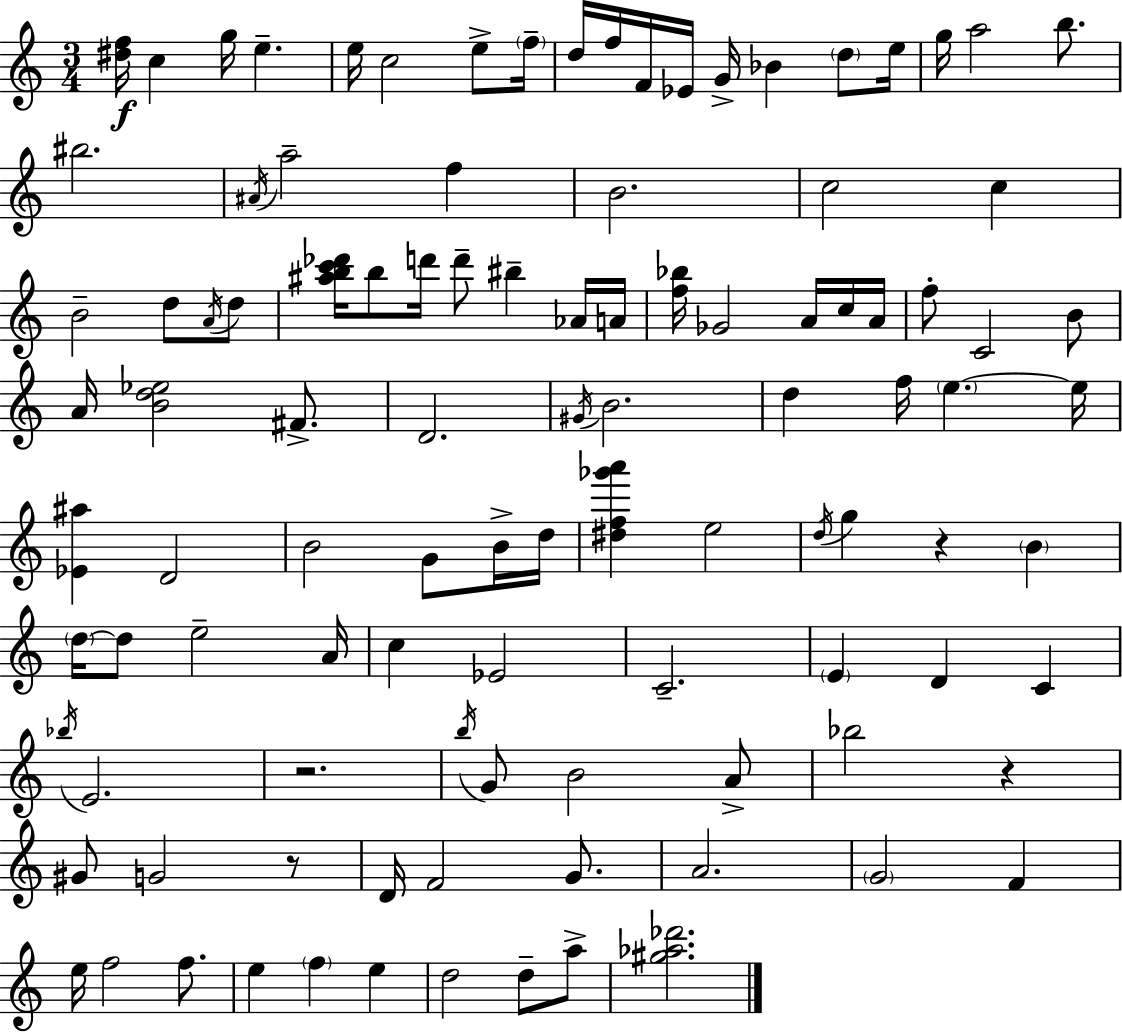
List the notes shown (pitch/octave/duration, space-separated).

[D#5,F5]/s C5/q G5/s E5/q. E5/s C5/h E5/e F5/s D5/s F5/s F4/s Eb4/s G4/s Bb4/q D5/e E5/s G5/s A5/h B5/e. B#5/h. {A#4/s} A5/h F5/q B4/h. C5/h C5/q B4/h D5/e {A4/s} D5/e [A#5,B5,C6,Db6]/s B5/e D6/s D6/e B#5/q Ab4/s A4/s [F5,Bb5]/s Gb4/h A4/s C5/s A4/s F5/e C4/h B4/e A4/s [B4,D5,Eb5]/h F#4/e. D4/h. {G#4/s} B4/h. D5/q F5/s E5/q. E5/s [Eb4,A#5]/q D4/h B4/h G4/e B4/s D5/s [D#5,F5,Gb6,A6]/q E5/h {D5/s} G5/q R/q B4/q D5/s D5/e E5/h A4/s C5/q Eb4/h C4/h. E4/q D4/q C4/q {Bb5/s} E4/h. R/h. {B5/s} G4/e B4/h A4/e Bb5/h R/q G#4/e G4/h R/e D4/s F4/h G4/e. A4/h. G4/h F4/q E5/s F5/h F5/e. E5/q F5/q E5/q D5/h D5/e A5/e [G#5,Ab5,Db6]/h.